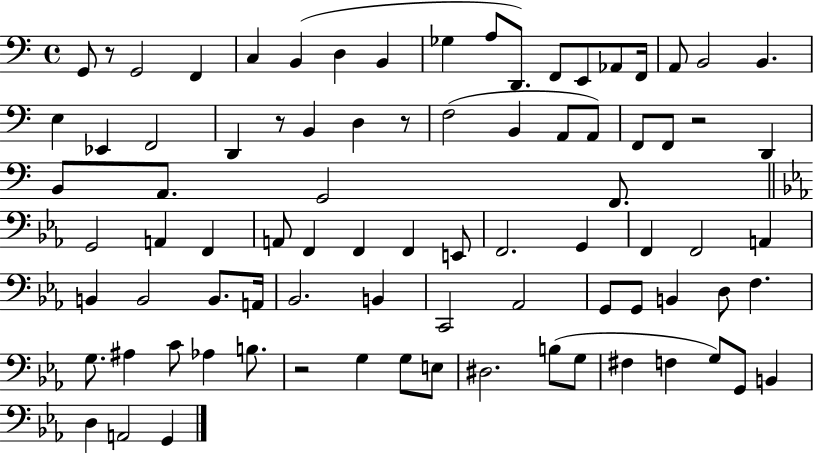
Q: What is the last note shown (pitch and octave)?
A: G2